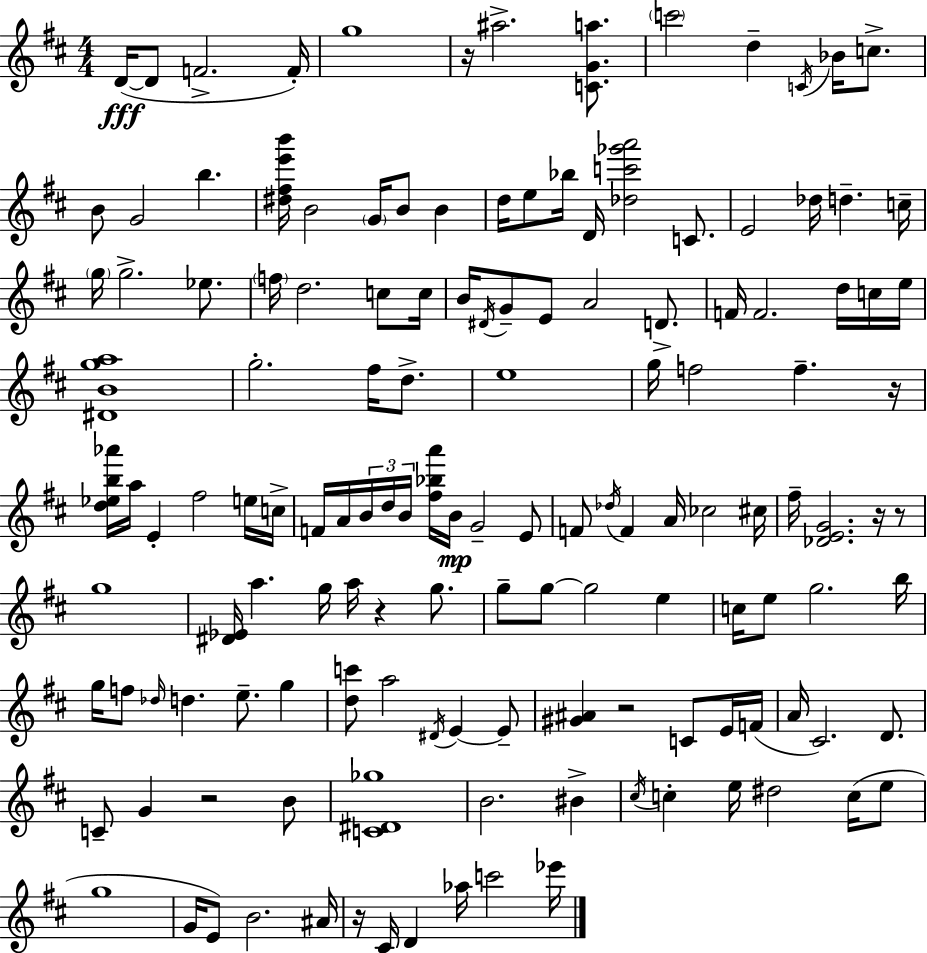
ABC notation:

X:1
T:
M:4/4
L:1/8
K:D
(!fff!D/2- D !accent!=F6 .=F/2) | g8 | z/2 !accent!^a6 [=CG=a]3/2 | =c'4 !tenuto!d2 {/=C/2} _B/2 !accent!=c3/2 |
B G4 b3 | [^dfe'b']/2 B4 G/2 B B2 | d/2 e _b/2 D/2 [_d=c'_g'a']4 =C3/2 | E4 _d/2 !tenuto!=d3 !tenuto!=c/2 |
g/2 !accent!g6 _e3/2 | =f/2 d6 =c =c/2 | B/2 {/^D/2} !tenuto!G E A4 !accent!=D3/2 | =F/2 =F6 d/2 =c/2 e/2 |
[^DBga]8 | .g6 f/2 !accent!d3/2 | e8 | g/2 =f4 !tenuto!=f3 z/2 |
[d_eb_a']/2 =a/2 .=E2 f4 =e/2 !accent!=c/2 | =F/2 A/2 (3B/2 d/2 B/2 [^f_ba']/2 !mp!=B/2 !tenuto!G4 E | =F {/_d/2} =F2 A/2 _c4 ^c/2 | !tenuto!f/2 [_DEG]6 z/2 z |
g8 | [^D_E]/2 a3 g/2 a/2 z2 g3/2 | !tenuto!g g- g4 e2 | =c/2 e g6 b/2 |
g/2 =f {_d/2} =d3 !tenuto!e3/2 g2 | [d=c'] a4 {/^D/2} E2- !tenuto!E | [^G^A]2 z4 =C E/2 (=F/2 | A/2 C6) D3/2 |
!tenuto!=C G2 z4 B | [=C^D_g]8 | B6 !accent!^B2 | {/c/2} .=c2 e/2 ^d4 (=c/2 e |
g8 | G/2 E) B6 ^A/2 | z/2 C/2 D2 _a/2 =c'4 _e'/2 |]